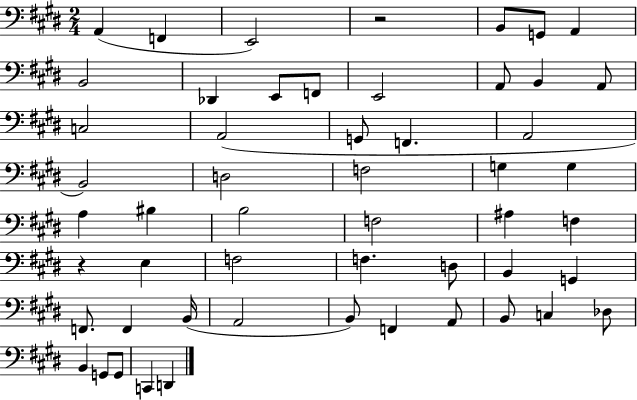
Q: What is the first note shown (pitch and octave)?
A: A2